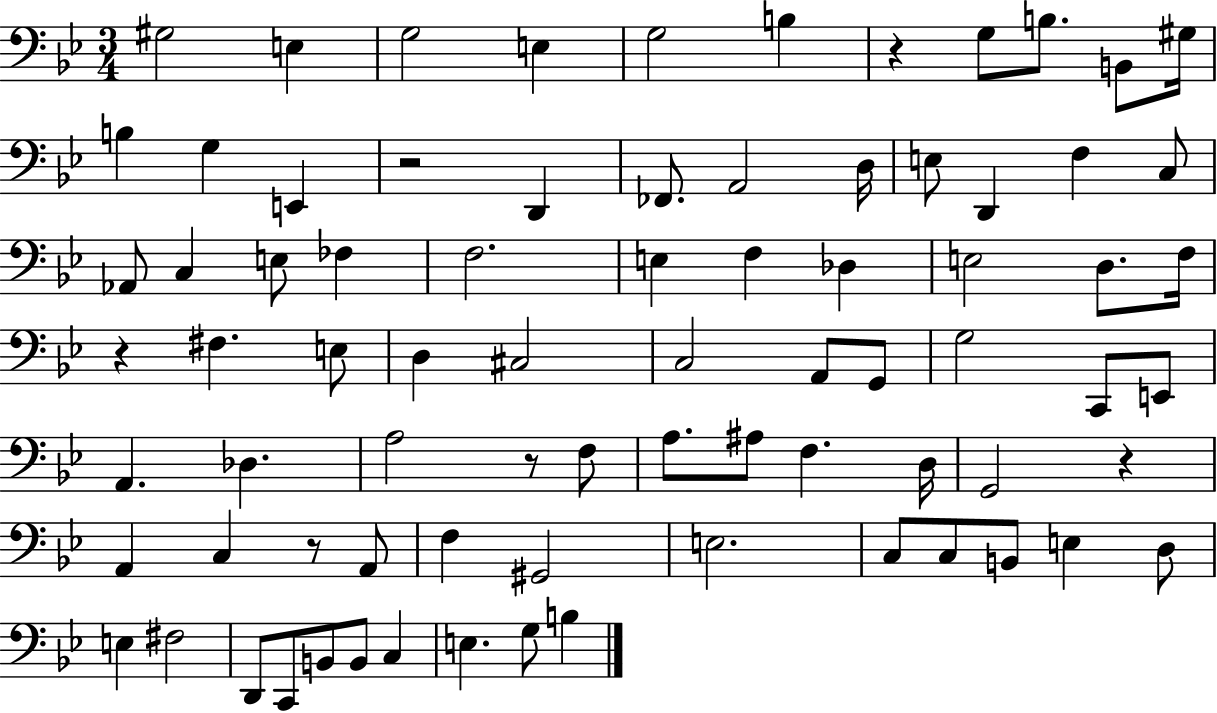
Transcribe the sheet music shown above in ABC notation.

X:1
T:
M:3/4
L:1/8
K:Bb clef=bass
^G,4 =E,2 | G,4 =E,2 | G,4 =B,2 | z2 G, =B,3/2 =B,, ^G,/2 |
=B,2 G,2 =E,,2 | z4 D,,2 | _F,,3/2 A,,4 D,/2 | =E, D,,2 F,2 C, |
_A,, C,2 =E, _F,2 | F,6 | =E,2 F,2 _D,2 | =E,4 D,3/2 F,/2 |
z2 ^F,3 =E, | D,2 ^C,4 | C,4 A,, G,, | G,4 C,, =E,, |
A,,3 _D,3 | A,4 z F, | A,3/2 ^A, F,3 D,/2 | G,,4 z2 |
A,,2 C,2 z A,, | F,2 ^G,,4 | =E,6 | C, C, =B,, =E,2 D, |
=E,2 ^F,4 | D,, C,, =B,, =B,, C,2 | =E,3 G, =B,2 |]